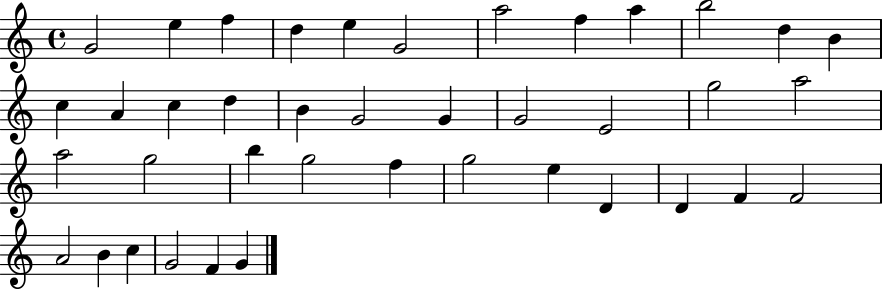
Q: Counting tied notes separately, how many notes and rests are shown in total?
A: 40